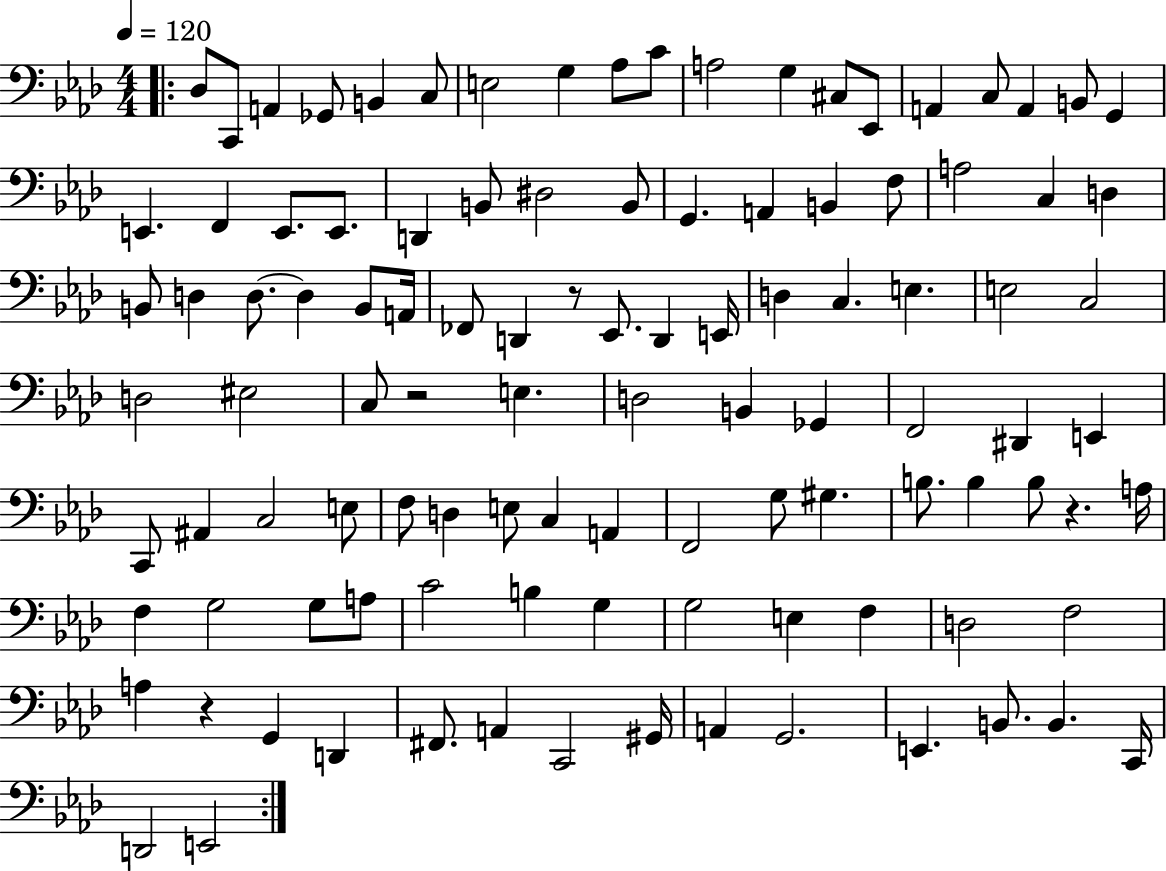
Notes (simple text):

Db3/e C2/e A2/q Gb2/e B2/q C3/e E3/h G3/q Ab3/e C4/e A3/h G3/q C#3/e Eb2/e A2/q C3/e A2/q B2/e G2/q E2/q. F2/q E2/e. E2/e. D2/q B2/e D#3/h B2/e G2/q. A2/q B2/q F3/e A3/h C3/q D3/q B2/e D3/q D3/e. D3/q B2/e A2/s Fb2/e D2/q R/e Eb2/e. D2/q E2/s D3/q C3/q. E3/q. E3/h C3/h D3/h E#3/h C3/e R/h E3/q. D3/h B2/q Gb2/q F2/h D#2/q E2/q C2/e A#2/q C3/h E3/e F3/e D3/q E3/e C3/q A2/q F2/h G3/e G#3/q. B3/e. B3/q B3/e R/q. A3/s F3/q G3/h G3/e A3/e C4/h B3/q G3/q G3/h E3/q F3/q D3/h F3/h A3/q R/q G2/q D2/q F#2/e. A2/q C2/h G#2/s A2/q G2/h. E2/q. B2/e. B2/q. C2/s D2/h E2/h